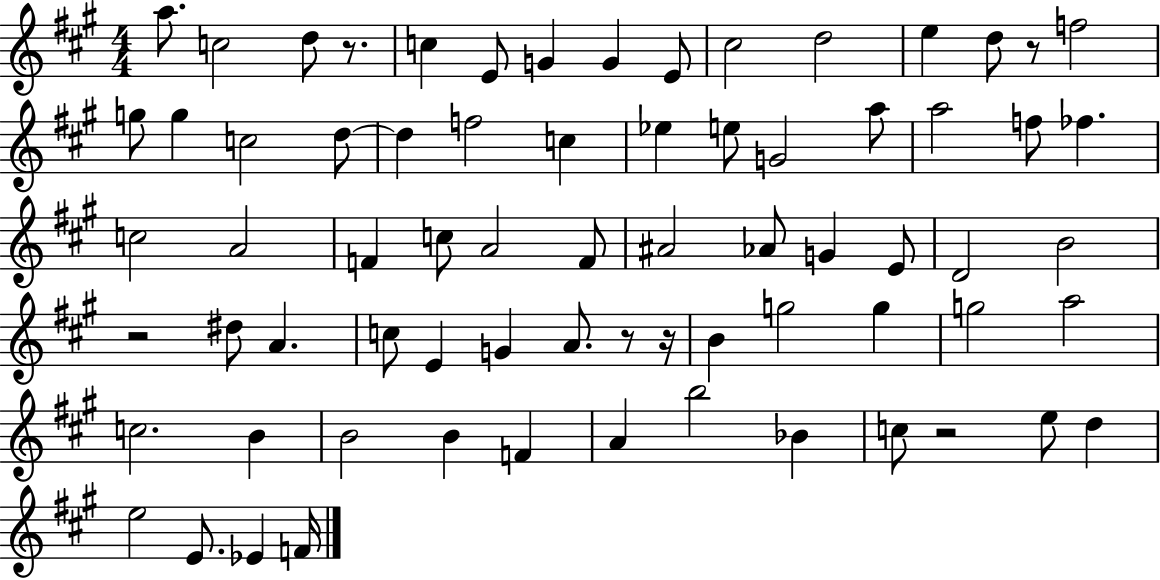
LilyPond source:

{
  \clef treble
  \numericTimeSignature
  \time 4/4
  \key a \major
  a''8. c''2 d''8 r8. | c''4 e'8 g'4 g'4 e'8 | cis''2 d''2 | e''4 d''8 r8 f''2 | \break g''8 g''4 c''2 d''8~ | d''4 f''2 c''4 | ees''4 e''8 g'2 a''8 | a''2 f''8 fes''4. | \break c''2 a'2 | f'4 c''8 a'2 f'8 | ais'2 aes'8 g'4 e'8 | d'2 b'2 | \break r2 dis''8 a'4. | c''8 e'4 g'4 a'8. r8 r16 | b'4 g''2 g''4 | g''2 a''2 | \break c''2. b'4 | b'2 b'4 f'4 | a'4 b''2 bes'4 | c''8 r2 e''8 d''4 | \break e''2 e'8. ees'4 f'16 | \bar "|."
}